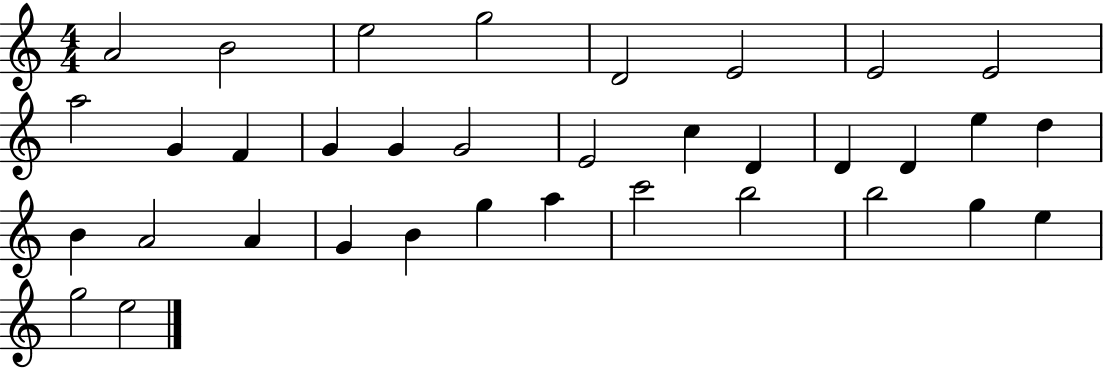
{
  \clef treble
  \numericTimeSignature
  \time 4/4
  \key c \major
  a'2 b'2 | e''2 g''2 | d'2 e'2 | e'2 e'2 | \break a''2 g'4 f'4 | g'4 g'4 g'2 | e'2 c''4 d'4 | d'4 d'4 e''4 d''4 | \break b'4 a'2 a'4 | g'4 b'4 g''4 a''4 | c'''2 b''2 | b''2 g''4 e''4 | \break g''2 e''2 | \bar "|."
}